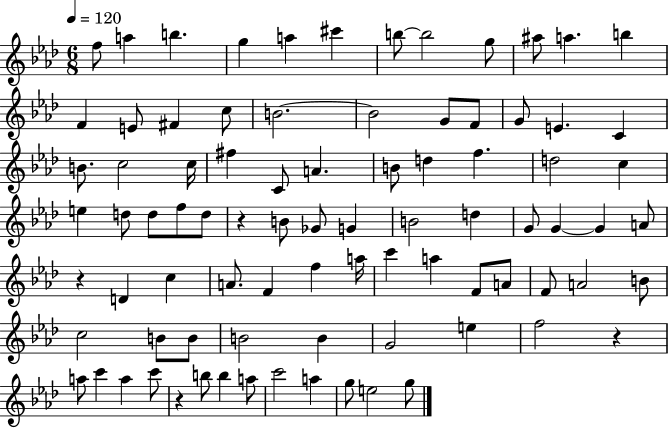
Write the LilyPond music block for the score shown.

{
  \clef treble
  \numericTimeSignature
  \time 6/8
  \key aes \major
  \tempo 4 = 120
  f''8 a''4 b''4. | g''4 a''4 cis'''4 | b''8~ b''2 g''8 | ais''8 a''4. b''4 | \break f'4 e'8 fis'4 c''8 | b'2.~ | b'2 g'8 f'8 | g'8 e'4. c'4 | \break b'8. c''2 c''16 | fis''4 c'8 a'4. | b'8 d''4 f''4. | d''2 c''4 | \break e''4 d''8 d''8 f''8 d''8 | r4 b'8 ges'8 g'4 | b'2 d''4 | g'8 g'4~ g'4 a'8 | \break r4 d'4 c''4 | a'8. f'4 f''4 a''16 | c'''4 a''4 f'8 a'8 | f'8 a'2 b'8 | \break c''2 b'8 b'8 | b'2 b'4 | g'2 e''4 | f''2 r4 | \break a''8 c'''4 a''4 c'''8 | r4 b''8 b''4 a''8 | c'''2 a''4 | g''8 e''2 g''8 | \break \bar "|."
}